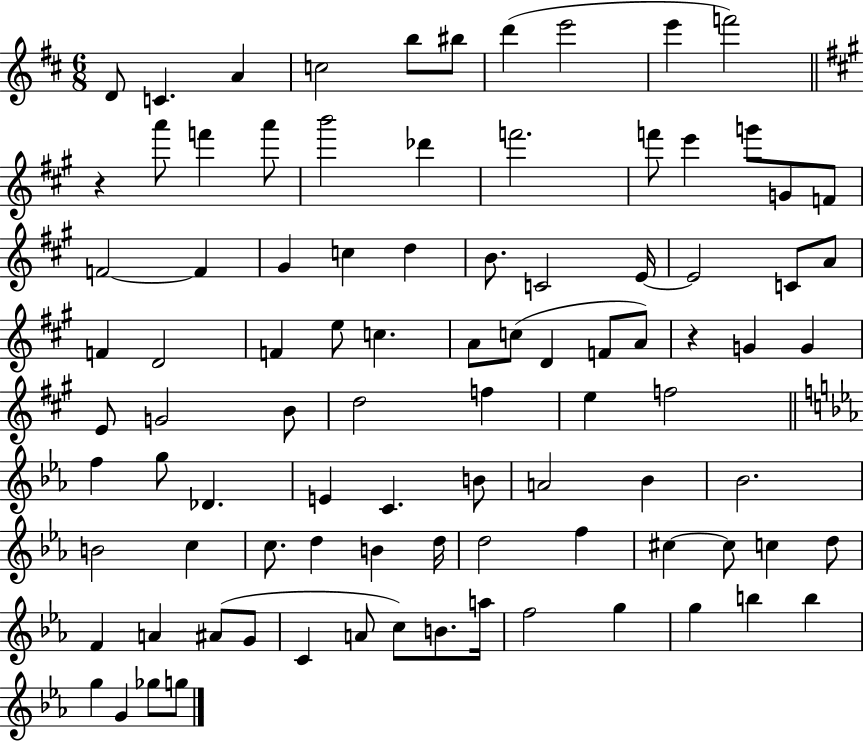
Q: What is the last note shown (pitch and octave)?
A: G5